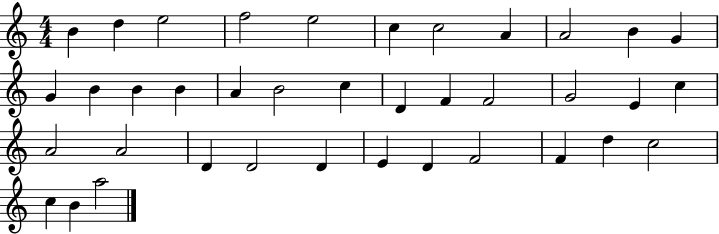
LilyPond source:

{
  \clef treble
  \numericTimeSignature
  \time 4/4
  \key c \major
  b'4 d''4 e''2 | f''2 e''2 | c''4 c''2 a'4 | a'2 b'4 g'4 | \break g'4 b'4 b'4 b'4 | a'4 b'2 c''4 | d'4 f'4 f'2 | g'2 e'4 c''4 | \break a'2 a'2 | d'4 d'2 d'4 | e'4 d'4 f'2 | f'4 d''4 c''2 | \break c''4 b'4 a''2 | \bar "|."
}